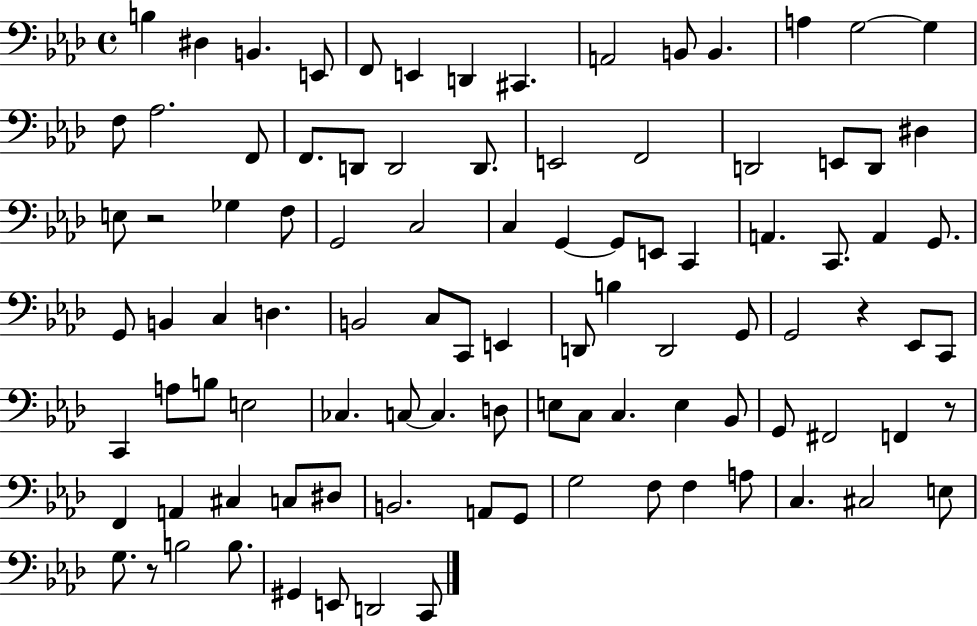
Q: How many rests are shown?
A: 4